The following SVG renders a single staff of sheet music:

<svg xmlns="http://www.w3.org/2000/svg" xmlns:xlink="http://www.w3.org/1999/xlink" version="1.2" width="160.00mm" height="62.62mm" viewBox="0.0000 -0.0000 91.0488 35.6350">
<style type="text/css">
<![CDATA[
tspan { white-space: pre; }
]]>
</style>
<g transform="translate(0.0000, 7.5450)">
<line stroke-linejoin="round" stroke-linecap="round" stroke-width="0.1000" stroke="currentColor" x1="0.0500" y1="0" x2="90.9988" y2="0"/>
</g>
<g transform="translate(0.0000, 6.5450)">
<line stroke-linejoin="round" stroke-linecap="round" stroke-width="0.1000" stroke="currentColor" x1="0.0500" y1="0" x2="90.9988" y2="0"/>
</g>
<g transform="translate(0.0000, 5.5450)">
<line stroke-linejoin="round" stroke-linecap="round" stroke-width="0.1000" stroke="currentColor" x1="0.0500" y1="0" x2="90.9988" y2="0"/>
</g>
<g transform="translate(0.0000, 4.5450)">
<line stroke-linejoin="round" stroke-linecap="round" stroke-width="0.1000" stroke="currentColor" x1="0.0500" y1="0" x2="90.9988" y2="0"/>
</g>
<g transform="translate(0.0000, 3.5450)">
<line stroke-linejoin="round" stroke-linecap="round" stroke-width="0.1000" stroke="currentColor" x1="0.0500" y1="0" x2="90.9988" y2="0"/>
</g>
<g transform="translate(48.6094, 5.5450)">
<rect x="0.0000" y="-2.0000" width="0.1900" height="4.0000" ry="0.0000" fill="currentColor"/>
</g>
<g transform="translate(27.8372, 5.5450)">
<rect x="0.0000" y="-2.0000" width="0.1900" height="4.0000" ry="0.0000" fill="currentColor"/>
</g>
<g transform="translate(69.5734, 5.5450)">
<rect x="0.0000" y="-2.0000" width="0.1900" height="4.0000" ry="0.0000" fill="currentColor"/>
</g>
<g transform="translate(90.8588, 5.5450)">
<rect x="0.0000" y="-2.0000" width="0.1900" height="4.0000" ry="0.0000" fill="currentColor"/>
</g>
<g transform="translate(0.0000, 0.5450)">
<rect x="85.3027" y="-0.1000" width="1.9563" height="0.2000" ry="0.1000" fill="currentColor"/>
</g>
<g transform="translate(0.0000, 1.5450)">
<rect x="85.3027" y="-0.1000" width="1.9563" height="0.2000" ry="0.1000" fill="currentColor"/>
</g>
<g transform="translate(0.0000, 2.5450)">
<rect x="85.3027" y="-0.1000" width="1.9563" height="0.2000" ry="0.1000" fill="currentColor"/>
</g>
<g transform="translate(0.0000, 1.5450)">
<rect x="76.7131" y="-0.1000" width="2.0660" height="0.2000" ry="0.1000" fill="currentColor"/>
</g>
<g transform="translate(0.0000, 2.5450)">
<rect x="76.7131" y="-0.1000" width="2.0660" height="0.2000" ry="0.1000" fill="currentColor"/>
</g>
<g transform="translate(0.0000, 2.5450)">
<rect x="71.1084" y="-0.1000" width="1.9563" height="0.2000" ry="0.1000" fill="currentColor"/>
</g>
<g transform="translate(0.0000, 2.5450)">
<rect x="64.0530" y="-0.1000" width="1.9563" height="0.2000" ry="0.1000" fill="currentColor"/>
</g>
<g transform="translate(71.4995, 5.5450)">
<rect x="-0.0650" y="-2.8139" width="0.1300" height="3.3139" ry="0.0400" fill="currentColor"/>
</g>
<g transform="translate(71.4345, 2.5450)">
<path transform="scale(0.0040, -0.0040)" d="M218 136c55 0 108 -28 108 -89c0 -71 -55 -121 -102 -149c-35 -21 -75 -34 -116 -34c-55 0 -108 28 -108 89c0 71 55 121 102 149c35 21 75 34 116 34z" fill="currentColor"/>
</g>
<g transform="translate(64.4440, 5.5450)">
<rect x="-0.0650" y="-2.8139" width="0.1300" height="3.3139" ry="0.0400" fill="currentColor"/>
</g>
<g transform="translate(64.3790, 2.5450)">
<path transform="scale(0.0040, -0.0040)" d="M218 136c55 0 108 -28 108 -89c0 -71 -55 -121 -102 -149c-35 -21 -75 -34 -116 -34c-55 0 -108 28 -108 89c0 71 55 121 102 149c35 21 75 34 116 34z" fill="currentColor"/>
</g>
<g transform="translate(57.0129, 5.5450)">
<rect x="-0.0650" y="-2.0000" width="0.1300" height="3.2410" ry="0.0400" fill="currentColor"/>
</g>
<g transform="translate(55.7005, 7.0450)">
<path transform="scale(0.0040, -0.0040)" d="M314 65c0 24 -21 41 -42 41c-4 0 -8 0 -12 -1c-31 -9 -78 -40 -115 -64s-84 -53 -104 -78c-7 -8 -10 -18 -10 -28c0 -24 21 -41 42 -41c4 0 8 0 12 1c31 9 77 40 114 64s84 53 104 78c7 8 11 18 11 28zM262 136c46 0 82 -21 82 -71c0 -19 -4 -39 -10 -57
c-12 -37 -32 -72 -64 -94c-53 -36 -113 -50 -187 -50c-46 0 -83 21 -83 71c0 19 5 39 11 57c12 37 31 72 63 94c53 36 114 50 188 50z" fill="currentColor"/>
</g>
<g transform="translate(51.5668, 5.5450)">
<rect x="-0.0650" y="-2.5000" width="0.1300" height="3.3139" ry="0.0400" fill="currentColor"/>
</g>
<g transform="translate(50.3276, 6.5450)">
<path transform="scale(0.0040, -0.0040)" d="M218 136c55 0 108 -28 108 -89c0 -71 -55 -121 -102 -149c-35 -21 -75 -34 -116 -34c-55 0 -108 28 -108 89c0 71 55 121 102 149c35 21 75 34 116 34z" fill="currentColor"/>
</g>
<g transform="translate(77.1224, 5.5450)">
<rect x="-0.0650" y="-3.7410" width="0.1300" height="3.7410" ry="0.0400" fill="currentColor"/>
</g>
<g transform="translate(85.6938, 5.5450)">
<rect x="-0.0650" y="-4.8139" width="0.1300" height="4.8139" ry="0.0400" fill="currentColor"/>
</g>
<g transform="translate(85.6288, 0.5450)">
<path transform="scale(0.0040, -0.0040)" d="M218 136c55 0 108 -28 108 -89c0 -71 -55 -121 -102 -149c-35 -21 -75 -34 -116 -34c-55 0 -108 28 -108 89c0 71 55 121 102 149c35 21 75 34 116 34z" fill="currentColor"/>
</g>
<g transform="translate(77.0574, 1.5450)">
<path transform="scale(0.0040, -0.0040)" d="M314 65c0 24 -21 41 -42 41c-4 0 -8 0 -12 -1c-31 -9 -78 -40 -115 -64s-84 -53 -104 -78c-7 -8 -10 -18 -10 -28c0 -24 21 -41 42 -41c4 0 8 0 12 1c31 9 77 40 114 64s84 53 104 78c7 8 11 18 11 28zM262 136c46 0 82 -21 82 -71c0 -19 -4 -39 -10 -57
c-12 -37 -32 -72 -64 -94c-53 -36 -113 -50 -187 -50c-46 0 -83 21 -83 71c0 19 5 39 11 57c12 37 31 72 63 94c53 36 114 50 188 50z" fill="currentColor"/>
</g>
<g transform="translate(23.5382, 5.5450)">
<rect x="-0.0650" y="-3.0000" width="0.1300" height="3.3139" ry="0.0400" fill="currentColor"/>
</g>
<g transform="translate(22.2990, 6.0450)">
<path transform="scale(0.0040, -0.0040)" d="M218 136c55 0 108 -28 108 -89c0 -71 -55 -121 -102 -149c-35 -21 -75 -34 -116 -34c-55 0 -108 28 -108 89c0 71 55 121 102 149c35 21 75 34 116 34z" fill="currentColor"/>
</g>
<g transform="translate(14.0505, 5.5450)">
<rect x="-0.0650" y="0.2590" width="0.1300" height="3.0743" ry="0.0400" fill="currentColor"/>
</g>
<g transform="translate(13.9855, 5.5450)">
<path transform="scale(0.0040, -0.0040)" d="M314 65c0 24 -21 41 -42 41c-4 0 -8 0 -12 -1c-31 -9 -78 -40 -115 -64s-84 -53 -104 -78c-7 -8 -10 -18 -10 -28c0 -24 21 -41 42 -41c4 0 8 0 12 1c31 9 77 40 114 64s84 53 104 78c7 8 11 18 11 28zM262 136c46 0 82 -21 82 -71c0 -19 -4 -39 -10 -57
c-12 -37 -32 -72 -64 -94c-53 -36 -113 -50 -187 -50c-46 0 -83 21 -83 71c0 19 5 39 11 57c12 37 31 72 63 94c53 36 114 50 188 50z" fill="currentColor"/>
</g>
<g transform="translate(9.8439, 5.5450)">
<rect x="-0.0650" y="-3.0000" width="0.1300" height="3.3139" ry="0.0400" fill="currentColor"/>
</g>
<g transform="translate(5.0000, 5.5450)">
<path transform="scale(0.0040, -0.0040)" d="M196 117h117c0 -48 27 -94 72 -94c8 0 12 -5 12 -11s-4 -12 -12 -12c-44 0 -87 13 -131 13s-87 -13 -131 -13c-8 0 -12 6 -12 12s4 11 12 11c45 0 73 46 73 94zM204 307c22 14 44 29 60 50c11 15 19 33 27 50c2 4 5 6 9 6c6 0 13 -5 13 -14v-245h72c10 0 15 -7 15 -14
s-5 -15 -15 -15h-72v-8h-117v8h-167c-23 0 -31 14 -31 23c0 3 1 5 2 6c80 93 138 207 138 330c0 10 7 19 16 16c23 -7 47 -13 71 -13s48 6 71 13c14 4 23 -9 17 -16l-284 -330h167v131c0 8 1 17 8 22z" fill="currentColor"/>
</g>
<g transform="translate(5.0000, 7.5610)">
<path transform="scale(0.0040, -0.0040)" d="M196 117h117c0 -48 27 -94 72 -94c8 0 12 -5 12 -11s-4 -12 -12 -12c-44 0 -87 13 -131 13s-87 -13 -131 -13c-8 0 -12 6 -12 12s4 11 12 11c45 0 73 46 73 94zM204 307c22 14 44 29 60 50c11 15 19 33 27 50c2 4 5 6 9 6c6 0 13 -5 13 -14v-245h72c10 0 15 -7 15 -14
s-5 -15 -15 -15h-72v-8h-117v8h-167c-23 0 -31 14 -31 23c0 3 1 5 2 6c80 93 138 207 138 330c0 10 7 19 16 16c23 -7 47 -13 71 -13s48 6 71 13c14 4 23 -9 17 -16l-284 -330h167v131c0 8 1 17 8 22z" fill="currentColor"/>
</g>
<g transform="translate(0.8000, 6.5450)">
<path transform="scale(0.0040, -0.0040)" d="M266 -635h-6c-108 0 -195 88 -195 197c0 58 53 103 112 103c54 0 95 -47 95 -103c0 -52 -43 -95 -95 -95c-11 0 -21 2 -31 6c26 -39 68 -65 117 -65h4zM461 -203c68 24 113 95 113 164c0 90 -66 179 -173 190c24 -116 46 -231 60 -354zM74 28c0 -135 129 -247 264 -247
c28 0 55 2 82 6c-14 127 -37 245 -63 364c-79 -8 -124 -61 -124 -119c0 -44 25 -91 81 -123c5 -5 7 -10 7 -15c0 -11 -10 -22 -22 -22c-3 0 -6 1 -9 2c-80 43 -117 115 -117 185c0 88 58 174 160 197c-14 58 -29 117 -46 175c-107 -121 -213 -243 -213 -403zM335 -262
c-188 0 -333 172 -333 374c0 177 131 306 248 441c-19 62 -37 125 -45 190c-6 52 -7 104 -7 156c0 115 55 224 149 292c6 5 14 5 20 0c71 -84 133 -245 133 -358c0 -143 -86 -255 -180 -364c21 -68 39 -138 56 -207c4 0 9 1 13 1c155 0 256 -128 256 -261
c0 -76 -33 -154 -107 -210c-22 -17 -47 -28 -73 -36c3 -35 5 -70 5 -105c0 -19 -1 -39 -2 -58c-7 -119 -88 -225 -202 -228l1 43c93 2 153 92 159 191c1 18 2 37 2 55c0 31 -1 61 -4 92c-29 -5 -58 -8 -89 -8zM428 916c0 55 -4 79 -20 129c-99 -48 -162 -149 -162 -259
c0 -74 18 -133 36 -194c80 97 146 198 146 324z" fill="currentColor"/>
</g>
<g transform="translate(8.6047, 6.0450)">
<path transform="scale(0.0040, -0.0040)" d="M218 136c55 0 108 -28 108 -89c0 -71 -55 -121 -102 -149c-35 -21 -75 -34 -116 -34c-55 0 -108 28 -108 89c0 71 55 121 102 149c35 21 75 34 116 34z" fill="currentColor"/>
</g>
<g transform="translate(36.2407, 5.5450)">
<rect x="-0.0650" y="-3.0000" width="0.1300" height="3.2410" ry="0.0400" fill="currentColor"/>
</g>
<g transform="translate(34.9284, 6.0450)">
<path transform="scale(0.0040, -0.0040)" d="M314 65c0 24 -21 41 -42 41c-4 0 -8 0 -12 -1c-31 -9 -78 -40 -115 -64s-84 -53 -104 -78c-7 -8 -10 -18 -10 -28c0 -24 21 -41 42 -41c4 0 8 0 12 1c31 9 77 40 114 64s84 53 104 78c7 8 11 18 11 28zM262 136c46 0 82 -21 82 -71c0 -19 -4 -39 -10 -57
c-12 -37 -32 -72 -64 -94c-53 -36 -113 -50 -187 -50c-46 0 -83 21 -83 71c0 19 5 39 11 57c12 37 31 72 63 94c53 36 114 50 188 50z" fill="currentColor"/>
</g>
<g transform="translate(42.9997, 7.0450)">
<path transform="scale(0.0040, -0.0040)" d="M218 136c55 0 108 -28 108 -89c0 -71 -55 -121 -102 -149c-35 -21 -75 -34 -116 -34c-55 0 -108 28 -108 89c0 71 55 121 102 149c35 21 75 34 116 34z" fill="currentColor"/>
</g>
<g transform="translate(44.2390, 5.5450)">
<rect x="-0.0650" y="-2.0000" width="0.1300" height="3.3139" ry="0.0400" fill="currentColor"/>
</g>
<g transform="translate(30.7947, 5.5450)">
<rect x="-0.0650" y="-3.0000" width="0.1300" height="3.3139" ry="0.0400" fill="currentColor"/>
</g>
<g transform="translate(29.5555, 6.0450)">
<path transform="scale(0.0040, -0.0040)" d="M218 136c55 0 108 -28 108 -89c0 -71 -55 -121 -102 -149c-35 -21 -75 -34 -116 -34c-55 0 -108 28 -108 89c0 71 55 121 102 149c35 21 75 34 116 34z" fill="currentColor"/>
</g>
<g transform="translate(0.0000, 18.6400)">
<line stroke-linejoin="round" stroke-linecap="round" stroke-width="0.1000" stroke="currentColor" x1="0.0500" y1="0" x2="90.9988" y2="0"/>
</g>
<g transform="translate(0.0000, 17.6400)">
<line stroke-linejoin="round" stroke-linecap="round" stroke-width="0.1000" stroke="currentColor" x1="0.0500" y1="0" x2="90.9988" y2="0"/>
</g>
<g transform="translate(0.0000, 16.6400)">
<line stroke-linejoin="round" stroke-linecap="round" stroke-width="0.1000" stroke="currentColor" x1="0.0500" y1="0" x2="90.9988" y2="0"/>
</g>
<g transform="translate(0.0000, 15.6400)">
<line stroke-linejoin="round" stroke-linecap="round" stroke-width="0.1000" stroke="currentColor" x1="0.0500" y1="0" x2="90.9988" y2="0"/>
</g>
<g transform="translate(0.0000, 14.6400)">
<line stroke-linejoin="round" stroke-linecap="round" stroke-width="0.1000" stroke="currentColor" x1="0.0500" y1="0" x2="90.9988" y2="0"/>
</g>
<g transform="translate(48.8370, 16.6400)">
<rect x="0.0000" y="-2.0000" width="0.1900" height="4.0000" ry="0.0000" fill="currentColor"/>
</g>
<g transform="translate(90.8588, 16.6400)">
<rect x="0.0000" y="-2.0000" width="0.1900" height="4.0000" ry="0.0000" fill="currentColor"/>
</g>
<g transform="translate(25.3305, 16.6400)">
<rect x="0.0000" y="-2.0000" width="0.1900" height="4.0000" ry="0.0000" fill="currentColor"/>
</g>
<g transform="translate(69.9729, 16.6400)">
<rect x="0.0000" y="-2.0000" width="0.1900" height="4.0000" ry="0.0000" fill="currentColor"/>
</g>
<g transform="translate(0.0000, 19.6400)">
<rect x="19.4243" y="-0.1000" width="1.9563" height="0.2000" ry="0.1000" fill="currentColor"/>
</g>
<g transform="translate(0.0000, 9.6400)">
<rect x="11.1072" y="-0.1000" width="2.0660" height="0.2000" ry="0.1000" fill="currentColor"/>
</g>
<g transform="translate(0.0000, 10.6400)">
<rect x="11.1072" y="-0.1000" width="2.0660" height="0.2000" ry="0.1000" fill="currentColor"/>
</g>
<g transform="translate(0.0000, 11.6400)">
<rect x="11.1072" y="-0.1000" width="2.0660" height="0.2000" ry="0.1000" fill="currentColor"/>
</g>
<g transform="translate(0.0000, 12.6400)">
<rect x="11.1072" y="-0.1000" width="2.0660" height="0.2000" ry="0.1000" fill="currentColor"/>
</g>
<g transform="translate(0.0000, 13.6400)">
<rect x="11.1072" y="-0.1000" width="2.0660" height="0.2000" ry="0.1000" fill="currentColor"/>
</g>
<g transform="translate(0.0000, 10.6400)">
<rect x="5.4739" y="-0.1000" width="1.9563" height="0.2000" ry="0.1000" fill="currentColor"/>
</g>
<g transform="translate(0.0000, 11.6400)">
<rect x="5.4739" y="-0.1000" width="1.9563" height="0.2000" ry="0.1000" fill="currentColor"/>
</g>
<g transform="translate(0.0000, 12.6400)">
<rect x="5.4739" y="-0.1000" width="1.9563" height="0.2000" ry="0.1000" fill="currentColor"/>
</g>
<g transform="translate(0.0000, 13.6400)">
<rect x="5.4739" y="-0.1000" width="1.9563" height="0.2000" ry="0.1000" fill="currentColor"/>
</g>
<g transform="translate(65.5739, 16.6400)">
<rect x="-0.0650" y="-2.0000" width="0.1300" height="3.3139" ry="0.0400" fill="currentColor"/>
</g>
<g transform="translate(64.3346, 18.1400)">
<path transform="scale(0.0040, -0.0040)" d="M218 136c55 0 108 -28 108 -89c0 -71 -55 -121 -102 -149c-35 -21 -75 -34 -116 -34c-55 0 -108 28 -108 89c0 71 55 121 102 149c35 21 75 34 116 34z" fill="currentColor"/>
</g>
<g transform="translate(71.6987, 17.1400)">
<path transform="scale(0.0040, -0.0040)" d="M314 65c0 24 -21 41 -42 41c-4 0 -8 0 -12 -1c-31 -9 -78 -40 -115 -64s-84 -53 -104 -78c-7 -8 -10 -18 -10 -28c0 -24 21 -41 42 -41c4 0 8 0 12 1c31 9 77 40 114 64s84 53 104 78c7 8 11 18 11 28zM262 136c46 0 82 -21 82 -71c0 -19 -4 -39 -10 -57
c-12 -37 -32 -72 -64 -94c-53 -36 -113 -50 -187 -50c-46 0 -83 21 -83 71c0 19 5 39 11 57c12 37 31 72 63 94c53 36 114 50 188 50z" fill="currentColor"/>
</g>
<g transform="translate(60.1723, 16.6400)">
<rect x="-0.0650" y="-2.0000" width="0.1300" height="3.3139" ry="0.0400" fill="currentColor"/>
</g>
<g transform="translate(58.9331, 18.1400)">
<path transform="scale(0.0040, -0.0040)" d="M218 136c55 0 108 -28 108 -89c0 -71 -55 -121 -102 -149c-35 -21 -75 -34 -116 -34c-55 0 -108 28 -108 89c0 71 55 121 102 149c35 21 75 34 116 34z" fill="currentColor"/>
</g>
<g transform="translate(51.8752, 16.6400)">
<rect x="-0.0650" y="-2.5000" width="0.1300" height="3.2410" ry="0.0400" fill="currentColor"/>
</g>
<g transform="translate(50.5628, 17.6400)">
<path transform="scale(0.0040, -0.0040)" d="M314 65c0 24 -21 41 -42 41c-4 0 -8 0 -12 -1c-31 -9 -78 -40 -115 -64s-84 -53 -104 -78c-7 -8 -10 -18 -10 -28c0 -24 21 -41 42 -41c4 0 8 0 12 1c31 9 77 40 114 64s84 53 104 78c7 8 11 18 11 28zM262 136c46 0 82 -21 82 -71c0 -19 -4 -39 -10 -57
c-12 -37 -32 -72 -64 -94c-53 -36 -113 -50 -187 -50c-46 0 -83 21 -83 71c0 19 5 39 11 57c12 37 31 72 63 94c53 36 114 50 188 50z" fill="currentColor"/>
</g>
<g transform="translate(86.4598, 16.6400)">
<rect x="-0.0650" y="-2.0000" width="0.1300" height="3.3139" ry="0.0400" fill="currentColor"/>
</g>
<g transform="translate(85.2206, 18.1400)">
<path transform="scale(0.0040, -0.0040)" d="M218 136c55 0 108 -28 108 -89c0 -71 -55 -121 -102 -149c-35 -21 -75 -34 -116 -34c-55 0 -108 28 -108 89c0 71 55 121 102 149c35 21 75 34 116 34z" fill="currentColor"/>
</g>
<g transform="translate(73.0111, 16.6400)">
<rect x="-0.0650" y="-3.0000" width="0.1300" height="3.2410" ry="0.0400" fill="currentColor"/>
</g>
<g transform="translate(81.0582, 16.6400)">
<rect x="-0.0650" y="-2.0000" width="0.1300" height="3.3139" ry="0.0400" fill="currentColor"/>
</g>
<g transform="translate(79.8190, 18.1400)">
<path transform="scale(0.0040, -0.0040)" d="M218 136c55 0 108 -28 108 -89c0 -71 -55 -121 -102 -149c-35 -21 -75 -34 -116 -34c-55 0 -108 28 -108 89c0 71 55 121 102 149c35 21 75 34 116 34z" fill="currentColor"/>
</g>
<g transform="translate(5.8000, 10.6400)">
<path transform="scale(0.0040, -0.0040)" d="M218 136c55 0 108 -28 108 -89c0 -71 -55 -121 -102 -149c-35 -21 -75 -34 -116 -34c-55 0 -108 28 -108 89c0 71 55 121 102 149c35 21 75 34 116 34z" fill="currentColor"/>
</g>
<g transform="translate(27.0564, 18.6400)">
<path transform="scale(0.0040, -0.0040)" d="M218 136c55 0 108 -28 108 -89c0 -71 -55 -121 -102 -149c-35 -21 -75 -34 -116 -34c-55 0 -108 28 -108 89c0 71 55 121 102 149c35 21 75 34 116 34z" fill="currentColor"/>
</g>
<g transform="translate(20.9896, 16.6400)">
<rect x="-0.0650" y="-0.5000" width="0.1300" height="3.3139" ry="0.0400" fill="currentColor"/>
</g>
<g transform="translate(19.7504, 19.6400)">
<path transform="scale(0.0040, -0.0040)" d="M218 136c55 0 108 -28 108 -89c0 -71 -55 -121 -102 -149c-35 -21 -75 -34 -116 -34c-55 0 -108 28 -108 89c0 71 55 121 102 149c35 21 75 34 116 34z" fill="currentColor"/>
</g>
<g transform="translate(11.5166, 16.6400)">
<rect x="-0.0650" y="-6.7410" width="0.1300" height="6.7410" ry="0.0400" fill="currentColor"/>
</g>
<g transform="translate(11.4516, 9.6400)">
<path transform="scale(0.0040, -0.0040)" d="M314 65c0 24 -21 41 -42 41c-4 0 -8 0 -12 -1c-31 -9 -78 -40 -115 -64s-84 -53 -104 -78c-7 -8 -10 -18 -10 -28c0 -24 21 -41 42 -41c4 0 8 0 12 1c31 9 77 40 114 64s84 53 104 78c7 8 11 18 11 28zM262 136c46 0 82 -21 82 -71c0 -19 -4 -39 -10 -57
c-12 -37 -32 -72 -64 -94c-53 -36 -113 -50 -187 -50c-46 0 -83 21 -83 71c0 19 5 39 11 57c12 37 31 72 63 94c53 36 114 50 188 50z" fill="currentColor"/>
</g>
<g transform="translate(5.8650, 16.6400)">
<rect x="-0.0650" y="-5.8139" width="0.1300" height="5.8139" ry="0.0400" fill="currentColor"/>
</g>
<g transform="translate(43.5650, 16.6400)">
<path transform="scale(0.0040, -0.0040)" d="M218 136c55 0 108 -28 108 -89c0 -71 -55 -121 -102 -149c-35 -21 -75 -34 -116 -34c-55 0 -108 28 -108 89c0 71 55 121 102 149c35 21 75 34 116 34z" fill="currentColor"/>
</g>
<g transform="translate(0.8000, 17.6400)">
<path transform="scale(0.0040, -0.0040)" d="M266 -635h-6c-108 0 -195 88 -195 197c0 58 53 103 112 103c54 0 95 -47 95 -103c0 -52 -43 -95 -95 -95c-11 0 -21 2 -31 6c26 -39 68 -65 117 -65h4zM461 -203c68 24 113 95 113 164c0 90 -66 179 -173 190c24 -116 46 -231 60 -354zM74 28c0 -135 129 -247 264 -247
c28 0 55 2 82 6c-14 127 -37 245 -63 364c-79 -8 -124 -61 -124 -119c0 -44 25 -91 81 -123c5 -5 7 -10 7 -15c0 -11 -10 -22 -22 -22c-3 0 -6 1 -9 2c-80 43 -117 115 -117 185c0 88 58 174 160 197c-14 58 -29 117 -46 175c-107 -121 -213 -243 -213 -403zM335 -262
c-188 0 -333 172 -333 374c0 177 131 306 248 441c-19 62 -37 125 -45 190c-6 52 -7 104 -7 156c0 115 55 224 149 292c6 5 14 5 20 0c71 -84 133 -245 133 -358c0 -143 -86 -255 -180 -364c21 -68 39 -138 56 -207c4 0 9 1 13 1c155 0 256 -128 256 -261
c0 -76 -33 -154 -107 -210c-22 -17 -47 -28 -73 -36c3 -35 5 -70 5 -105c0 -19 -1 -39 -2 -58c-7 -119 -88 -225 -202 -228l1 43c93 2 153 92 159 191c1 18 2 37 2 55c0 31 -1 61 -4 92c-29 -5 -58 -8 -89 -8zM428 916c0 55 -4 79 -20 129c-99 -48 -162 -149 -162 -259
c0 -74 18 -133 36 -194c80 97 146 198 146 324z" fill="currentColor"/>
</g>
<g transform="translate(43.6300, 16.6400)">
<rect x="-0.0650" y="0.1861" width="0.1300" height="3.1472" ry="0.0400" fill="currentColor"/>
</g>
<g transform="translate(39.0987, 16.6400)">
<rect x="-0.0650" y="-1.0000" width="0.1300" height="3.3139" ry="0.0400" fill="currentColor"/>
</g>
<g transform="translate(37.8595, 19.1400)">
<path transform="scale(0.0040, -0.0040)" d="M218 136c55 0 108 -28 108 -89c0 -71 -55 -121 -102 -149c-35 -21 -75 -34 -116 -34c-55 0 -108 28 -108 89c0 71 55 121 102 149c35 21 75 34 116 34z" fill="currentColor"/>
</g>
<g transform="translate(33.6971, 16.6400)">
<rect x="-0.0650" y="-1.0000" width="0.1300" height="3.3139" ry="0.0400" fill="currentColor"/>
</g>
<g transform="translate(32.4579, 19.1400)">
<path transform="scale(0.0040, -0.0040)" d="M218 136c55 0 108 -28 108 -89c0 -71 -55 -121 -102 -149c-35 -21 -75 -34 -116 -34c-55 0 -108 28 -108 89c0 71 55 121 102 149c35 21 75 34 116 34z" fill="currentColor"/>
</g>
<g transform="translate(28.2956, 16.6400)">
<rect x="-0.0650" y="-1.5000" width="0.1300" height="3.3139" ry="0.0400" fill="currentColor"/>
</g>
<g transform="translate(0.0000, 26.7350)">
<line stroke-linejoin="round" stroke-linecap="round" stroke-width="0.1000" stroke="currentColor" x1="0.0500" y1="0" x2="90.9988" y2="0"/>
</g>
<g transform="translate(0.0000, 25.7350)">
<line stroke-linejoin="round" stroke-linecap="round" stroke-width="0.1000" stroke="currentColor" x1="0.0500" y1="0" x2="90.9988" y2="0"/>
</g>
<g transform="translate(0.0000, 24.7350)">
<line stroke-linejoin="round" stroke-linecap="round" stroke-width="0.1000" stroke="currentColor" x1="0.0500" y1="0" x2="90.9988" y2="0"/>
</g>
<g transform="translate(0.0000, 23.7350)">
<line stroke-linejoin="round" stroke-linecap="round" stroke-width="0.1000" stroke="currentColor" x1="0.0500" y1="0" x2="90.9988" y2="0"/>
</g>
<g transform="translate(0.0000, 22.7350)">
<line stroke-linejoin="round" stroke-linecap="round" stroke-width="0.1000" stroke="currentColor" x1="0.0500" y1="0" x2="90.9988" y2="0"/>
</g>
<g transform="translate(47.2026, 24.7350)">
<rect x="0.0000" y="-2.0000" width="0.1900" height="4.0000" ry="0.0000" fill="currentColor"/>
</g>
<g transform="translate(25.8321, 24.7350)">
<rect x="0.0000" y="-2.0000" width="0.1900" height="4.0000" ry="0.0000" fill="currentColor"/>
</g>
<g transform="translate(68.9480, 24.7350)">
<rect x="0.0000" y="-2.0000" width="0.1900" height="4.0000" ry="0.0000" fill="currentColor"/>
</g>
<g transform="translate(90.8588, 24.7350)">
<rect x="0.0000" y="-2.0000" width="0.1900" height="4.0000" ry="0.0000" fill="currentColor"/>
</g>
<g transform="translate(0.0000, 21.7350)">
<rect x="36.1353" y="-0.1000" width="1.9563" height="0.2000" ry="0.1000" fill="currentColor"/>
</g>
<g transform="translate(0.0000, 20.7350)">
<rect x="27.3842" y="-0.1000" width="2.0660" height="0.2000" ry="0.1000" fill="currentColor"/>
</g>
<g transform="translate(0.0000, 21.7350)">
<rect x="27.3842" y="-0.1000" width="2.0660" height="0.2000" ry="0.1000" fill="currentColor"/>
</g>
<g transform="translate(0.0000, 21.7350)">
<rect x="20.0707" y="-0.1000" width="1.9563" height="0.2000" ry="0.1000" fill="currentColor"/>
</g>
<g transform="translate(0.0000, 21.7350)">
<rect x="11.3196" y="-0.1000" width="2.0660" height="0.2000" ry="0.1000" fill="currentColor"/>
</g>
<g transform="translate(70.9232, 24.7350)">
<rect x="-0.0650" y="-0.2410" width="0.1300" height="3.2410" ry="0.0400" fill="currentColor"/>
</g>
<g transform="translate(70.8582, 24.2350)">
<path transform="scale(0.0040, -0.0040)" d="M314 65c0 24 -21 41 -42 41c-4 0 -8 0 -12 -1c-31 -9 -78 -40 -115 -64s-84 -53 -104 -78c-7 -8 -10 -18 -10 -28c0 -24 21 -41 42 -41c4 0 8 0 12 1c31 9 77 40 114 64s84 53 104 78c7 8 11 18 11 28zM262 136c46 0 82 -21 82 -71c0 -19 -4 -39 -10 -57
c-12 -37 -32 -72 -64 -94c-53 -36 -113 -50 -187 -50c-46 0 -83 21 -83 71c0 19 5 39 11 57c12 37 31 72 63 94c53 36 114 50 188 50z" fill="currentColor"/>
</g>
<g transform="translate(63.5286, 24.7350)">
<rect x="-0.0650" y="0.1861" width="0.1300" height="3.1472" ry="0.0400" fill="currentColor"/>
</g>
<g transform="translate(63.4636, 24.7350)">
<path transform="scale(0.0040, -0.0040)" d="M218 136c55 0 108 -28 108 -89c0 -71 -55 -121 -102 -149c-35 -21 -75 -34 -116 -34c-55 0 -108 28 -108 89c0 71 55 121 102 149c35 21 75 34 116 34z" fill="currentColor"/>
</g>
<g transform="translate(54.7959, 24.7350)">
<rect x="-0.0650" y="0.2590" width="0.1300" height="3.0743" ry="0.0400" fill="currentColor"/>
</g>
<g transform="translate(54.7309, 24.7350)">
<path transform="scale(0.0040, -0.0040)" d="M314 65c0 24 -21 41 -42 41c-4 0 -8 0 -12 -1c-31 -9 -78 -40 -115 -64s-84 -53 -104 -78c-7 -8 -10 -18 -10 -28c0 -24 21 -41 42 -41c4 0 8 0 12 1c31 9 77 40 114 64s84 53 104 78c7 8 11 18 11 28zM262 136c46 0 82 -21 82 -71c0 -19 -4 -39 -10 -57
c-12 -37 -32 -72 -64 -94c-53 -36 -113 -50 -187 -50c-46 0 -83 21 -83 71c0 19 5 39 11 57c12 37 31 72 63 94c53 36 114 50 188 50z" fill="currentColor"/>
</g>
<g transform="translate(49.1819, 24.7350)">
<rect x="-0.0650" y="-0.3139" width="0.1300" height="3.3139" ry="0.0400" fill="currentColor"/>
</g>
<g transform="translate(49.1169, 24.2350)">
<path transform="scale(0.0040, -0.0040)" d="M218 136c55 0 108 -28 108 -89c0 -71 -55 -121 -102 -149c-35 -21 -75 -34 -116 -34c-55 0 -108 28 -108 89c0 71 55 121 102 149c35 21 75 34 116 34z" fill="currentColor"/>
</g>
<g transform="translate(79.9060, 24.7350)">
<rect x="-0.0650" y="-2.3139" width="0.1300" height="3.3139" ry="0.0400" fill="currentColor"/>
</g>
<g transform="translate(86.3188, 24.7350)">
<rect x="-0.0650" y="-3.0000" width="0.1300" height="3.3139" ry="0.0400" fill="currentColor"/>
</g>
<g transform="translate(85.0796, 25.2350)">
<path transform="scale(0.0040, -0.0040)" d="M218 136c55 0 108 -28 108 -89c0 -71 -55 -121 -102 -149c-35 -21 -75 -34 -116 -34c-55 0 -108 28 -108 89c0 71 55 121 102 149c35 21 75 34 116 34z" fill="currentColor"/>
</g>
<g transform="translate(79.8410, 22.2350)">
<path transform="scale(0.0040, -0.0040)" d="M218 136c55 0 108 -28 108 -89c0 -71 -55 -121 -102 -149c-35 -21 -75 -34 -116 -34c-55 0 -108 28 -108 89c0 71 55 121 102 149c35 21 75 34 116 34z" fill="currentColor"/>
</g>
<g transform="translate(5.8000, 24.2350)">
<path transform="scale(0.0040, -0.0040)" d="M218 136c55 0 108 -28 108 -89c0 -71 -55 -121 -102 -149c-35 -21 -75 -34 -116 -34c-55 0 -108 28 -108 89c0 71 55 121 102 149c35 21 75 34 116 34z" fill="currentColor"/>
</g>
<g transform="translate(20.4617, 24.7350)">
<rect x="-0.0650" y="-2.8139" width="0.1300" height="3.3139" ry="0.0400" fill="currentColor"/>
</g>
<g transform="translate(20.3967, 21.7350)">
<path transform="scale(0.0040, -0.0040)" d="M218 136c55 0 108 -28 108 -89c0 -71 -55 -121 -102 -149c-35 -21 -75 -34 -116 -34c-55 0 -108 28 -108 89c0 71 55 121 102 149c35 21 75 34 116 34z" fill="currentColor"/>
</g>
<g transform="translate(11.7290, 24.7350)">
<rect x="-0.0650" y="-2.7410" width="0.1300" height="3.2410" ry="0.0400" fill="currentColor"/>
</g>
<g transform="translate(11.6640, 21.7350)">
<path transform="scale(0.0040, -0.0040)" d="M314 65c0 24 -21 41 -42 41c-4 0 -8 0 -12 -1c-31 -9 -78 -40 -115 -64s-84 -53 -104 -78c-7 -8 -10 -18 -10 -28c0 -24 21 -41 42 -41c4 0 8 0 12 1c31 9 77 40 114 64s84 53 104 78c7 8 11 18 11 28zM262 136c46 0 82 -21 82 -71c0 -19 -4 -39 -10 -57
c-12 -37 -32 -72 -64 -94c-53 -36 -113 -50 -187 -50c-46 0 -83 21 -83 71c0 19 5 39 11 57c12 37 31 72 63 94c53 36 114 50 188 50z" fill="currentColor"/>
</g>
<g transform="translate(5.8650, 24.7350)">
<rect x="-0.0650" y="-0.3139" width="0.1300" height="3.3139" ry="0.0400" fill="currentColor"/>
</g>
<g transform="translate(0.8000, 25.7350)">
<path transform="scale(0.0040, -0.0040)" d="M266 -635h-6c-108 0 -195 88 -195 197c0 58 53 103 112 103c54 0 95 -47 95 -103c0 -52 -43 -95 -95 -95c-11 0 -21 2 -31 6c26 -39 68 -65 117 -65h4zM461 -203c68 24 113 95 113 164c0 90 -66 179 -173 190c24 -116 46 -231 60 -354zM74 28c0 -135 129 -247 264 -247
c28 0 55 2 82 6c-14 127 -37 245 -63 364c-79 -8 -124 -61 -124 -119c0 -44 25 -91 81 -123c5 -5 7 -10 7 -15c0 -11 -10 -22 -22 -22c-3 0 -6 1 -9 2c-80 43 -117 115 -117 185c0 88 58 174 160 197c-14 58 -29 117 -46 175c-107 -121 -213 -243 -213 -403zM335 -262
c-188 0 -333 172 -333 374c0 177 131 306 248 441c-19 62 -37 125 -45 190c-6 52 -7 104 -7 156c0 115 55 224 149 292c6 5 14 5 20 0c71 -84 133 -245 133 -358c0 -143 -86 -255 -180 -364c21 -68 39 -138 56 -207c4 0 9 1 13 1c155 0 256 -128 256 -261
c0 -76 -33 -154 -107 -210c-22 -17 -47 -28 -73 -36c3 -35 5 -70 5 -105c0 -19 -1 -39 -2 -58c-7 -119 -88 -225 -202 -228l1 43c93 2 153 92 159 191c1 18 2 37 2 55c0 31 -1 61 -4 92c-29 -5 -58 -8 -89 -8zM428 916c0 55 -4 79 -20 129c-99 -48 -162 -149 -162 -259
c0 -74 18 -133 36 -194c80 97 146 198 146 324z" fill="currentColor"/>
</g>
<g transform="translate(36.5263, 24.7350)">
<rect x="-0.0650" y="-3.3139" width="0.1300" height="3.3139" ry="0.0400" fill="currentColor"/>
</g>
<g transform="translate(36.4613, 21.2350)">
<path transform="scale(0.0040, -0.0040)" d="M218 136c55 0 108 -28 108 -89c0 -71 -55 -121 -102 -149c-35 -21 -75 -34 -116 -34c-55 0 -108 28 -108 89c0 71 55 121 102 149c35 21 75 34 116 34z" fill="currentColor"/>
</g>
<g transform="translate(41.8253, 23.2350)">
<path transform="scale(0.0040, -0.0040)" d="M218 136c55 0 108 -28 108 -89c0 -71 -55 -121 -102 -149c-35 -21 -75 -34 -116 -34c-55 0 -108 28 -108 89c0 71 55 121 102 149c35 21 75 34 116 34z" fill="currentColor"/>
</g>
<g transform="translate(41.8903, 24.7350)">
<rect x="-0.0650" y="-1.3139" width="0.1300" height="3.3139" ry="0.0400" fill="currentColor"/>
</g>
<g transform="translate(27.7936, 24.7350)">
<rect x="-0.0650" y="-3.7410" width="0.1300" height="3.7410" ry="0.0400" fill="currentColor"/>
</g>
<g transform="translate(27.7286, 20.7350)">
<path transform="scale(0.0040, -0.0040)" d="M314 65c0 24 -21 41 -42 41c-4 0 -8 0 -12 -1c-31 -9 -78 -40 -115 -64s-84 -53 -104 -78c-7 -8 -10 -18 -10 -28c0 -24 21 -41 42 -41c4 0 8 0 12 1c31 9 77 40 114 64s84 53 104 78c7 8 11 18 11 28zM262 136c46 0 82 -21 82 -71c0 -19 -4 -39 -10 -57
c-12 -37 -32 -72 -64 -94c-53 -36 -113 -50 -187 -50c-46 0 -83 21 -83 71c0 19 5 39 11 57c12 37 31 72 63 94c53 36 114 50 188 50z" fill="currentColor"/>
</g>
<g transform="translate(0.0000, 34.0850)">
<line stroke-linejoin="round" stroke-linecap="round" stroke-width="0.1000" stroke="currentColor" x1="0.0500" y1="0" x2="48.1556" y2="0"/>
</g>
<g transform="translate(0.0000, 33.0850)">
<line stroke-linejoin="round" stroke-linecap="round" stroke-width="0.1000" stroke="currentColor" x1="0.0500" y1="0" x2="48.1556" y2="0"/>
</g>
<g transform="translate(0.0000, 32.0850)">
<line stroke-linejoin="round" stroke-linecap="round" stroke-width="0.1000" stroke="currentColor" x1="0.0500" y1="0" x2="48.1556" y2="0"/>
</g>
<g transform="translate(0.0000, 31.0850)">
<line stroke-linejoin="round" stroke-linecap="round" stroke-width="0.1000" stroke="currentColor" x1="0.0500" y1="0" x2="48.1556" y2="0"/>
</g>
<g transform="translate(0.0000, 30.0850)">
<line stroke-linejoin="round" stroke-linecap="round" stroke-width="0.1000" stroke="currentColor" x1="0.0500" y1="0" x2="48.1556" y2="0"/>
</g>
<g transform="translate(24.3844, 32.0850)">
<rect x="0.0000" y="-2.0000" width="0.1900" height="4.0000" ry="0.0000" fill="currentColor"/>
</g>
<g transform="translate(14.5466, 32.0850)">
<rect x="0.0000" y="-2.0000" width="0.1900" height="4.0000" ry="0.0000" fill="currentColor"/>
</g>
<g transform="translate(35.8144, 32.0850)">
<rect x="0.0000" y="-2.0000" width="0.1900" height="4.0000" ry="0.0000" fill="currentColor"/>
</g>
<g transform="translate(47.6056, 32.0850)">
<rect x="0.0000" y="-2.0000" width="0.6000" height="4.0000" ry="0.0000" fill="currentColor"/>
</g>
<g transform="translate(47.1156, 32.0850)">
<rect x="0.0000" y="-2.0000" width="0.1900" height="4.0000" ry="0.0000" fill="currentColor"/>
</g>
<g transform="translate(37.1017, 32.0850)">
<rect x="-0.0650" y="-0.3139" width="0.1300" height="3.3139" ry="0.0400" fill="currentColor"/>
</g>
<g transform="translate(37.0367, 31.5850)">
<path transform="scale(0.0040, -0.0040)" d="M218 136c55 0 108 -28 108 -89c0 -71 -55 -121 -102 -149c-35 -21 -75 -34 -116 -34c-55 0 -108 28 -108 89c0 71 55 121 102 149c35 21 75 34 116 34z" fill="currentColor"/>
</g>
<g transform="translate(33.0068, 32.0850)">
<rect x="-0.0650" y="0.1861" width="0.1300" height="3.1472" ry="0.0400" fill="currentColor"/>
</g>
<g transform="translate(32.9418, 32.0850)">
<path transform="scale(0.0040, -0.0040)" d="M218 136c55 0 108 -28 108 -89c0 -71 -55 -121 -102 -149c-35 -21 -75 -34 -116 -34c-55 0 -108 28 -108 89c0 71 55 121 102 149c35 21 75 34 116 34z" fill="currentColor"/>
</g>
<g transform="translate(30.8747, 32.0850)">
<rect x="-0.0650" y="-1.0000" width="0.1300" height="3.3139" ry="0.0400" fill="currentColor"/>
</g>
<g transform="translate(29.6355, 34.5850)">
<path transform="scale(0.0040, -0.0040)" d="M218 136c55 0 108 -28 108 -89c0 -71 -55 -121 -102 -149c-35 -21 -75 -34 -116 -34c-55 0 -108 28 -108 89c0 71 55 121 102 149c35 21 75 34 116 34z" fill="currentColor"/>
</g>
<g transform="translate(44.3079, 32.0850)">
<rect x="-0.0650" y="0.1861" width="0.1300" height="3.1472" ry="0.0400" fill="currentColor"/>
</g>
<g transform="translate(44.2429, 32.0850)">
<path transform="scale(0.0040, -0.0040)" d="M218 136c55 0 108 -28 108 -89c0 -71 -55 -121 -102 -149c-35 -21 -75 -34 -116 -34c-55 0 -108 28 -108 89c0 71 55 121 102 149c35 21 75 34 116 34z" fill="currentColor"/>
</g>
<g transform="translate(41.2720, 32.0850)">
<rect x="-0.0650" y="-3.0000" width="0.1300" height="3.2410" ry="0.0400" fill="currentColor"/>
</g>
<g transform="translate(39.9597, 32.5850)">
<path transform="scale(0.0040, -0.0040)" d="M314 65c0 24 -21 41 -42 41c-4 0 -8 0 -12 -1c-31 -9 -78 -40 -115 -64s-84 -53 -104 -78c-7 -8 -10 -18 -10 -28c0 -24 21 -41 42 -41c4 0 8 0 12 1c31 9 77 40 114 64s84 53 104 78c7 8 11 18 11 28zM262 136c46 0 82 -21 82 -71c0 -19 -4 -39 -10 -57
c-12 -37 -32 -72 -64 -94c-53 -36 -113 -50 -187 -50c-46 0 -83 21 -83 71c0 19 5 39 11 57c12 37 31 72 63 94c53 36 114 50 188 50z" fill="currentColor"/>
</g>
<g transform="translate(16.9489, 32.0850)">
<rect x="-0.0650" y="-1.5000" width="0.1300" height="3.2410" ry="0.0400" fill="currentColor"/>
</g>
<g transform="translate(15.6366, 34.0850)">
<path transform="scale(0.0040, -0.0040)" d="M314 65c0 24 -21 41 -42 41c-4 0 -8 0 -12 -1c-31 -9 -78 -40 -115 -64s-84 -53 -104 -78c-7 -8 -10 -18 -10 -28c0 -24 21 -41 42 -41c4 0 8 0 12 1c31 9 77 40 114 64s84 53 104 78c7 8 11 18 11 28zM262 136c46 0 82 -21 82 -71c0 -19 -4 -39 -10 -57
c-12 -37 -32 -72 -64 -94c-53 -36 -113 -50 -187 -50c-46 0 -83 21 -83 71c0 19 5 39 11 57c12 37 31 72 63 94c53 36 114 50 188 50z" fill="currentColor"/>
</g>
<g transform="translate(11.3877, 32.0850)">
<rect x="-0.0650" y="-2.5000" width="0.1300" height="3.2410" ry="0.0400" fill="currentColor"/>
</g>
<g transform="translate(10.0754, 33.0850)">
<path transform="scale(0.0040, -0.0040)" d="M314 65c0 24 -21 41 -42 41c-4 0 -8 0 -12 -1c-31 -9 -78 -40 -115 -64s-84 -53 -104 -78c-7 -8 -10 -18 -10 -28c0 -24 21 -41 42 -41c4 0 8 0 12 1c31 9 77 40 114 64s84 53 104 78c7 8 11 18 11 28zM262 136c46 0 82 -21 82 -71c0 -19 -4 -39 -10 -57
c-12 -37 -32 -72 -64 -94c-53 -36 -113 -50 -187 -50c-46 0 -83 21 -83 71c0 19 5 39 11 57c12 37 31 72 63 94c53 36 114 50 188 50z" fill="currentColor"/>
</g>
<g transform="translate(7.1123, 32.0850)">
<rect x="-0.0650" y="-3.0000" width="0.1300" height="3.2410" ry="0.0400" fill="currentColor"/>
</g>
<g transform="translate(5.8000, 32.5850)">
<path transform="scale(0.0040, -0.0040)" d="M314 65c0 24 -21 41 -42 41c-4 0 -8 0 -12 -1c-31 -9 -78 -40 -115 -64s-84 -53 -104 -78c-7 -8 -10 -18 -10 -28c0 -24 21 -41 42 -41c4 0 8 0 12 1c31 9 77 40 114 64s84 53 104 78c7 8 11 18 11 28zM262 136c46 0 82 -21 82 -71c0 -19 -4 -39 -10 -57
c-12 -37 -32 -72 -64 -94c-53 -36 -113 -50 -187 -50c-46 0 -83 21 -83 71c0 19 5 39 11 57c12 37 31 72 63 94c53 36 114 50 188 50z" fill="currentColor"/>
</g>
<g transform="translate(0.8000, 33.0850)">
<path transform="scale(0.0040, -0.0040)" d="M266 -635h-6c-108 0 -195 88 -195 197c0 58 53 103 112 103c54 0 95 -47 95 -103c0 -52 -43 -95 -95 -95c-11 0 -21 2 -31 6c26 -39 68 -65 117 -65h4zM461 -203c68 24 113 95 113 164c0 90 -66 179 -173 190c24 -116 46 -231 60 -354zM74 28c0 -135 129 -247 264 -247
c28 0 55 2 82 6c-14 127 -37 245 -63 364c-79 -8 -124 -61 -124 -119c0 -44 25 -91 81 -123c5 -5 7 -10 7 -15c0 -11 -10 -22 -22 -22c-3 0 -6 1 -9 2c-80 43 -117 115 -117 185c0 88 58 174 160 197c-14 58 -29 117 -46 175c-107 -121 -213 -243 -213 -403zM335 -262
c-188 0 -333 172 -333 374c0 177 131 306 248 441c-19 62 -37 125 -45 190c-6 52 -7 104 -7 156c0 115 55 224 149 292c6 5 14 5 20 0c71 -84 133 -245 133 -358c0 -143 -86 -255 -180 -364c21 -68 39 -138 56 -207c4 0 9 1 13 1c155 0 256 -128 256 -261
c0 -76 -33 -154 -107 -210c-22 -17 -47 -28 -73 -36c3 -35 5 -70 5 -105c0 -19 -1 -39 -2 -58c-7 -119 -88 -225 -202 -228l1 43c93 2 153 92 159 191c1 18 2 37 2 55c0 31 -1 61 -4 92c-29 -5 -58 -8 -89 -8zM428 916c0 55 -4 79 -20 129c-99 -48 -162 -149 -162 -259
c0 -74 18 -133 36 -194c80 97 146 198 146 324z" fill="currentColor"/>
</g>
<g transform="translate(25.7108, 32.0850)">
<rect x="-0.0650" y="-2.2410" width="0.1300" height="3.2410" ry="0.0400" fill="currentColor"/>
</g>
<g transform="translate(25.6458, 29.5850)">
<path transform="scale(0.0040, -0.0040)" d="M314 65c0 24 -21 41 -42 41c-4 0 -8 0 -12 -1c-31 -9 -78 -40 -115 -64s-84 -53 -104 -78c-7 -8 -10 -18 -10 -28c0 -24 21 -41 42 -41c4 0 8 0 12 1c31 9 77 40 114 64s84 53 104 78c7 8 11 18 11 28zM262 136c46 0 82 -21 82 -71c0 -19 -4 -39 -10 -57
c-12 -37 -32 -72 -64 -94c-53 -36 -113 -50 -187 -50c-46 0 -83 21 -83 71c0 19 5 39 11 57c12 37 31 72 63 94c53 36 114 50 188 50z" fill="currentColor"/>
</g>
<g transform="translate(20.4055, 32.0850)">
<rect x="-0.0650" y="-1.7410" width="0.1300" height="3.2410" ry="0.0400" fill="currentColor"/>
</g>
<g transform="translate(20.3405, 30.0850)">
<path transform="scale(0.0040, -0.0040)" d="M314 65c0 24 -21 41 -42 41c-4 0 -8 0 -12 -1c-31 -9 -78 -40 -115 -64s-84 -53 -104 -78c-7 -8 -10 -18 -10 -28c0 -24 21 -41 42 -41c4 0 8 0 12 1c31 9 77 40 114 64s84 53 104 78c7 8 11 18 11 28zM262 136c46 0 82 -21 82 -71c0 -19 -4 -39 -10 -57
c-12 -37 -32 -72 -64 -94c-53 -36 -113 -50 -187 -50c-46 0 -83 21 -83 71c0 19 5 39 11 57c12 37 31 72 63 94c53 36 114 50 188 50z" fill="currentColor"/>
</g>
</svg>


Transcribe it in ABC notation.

X:1
T:
M:4/4
L:1/8
K:C
A2 B4 A2 | A2 A4 F2 | G2 F4 a2 | a2 c'4 e'2 |
g'2 b'4 C2 | E2 D2 D2 B2 | G4 F2 F2 | A4 F2 F2 |
c2 a4 a2 | c'4 b2 e2 | c2 B4 B2 | c4 g2 A2 |
A4 G4 | E4 f4 | g4 D2 B2 | c2 A4 B2 |]